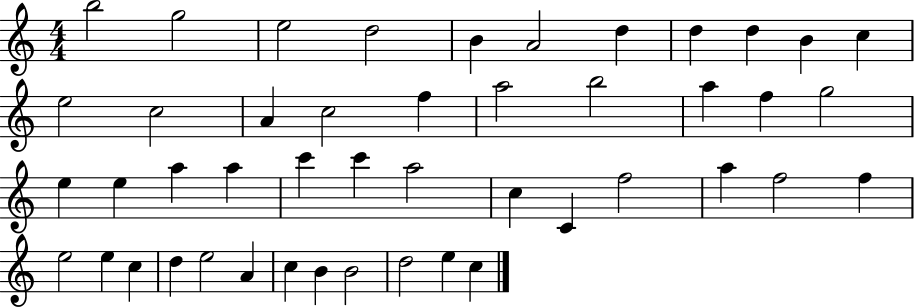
{
  \clef treble
  \numericTimeSignature
  \time 4/4
  \key c \major
  b''2 g''2 | e''2 d''2 | b'4 a'2 d''4 | d''4 d''4 b'4 c''4 | \break e''2 c''2 | a'4 c''2 f''4 | a''2 b''2 | a''4 f''4 g''2 | \break e''4 e''4 a''4 a''4 | c'''4 c'''4 a''2 | c''4 c'4 f''2 | a''4 f''2 f''4 | \break e''2 e''4 c''4 | d''4 e''2 a'4 | c''4 b'4 b'2 | d''2 e''4 c''4 | \break \bar "|."
}